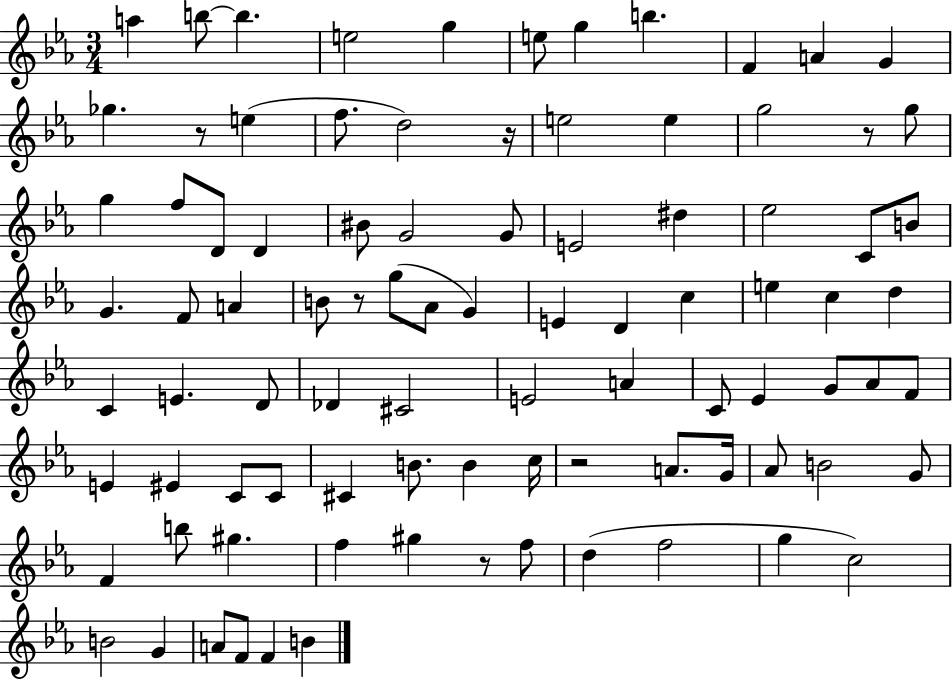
A5/q B5/e B5/q. E5/h G5/q E5/e G5/q B5/q. F4/q A4/q G4/q Gb5/q. R/e E5/q F5/e. D5/h R/s E5/h E5/q G5/h R/e G5/e G5/q F5/e D4/e D4/q B#4/e G4/h G4/e E4/h D#5/q Eb5/h C4/e B4/e G4/q. F4/e A4/q B4/e R/e G5/e Ab4/e G4/q E4/q D4/q C5/q E5/q C5/q D5/q C4/q E4/q. D4/e Db4/q C#4/h E4/h A4/q C4/e Eb4/q G4/e Ab4/e F4/e E4/q E#4/q C4/e C4/e C#4/q B4/e. B4/q C5/s R/h A4/e. G4/s Ab4/e B4/h G4/e F4/q B5/e G#5/q. F5/q G#5/q R/e F5/e D5/q F5/h G5/q C5/h B4/h G4/q A4/e F4/e F4/q B4/q